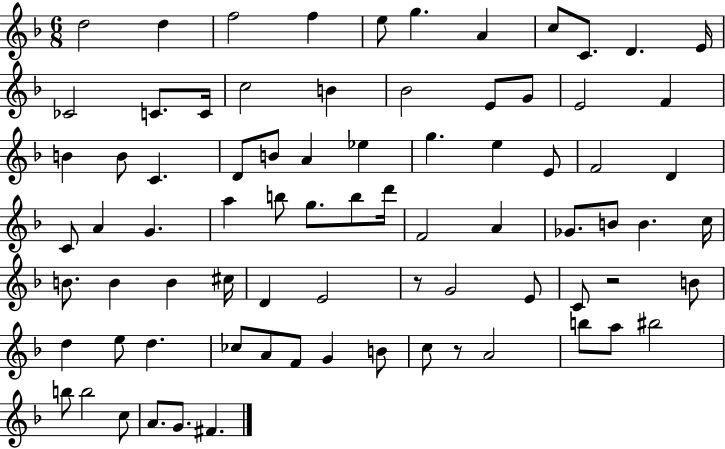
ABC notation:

X:1
T:
M:6/8
L:1/8
K:F
d4 d2 | f4 f2 | e g3 A2 | c C3/2 D3 E/2 |
_C4 =C3/2 =C/2 | c4 =B2 | B4 E G | E4 F2 |
=B2 =B C3 | D =B A2 _e2 | g3 e2 E | F4 D2 |
C A2 G3 | a2 =b g3/2 =b d'/2 | F4 A2 | _G3/2 =B =B3 c/2 |
=B3/2 =B2 =B2 ^c/2 | D2 E4 | z G4 E | C z4 =B |
d2 e d3 | _c A F G2 =B | c z A4 | =b a ^b4 |
=b =b4 c | A3/2 G3/2 ^F3 |]